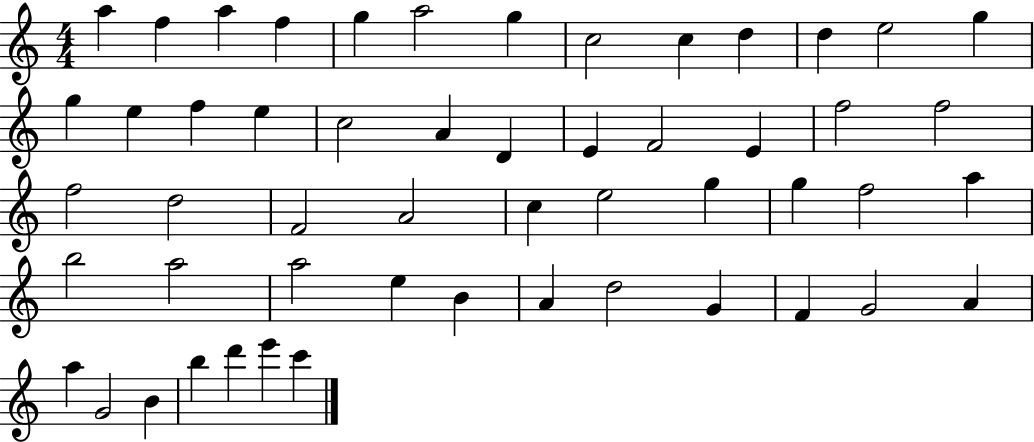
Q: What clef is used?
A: treble